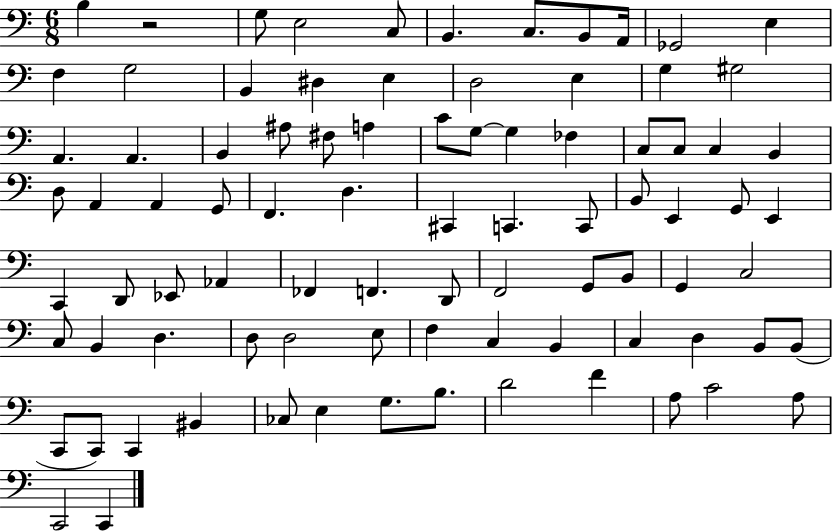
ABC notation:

X:1
T:
M:6/8
L:1/8
K:C clef=bass
B,2 z4 | G, E,4 C, | B,,3 C,3/2 B,, A,,/2 | _G,,4 E,2 |
F,2 G,4 | B,,2 ^D,2 E,2 | D,4 E,2 | G,2 ^G,4 |
A,,3 A,,3 | B,,2 ^A, ^F, =A,2 | C G,- G,2 _F,2 | C, C, C,2 B,,2 |
D, A,,2 A,,2 G,, | F,,3 D,3 | ^C,,2 =C,,3 =C,, | B,, E,,2 G,, E,,2 |
C,,2 D,, _E,, _A,,2 | _F,,2 =F,,3 D,, | F,,4 G,, B,, | G,,2 C,4 |
C, B,,2 D,3 | D, D,4 E, | F,2 C,2 B,,2 | C,2 D,2 B,, (B,, |
C,, C,,) C,,2 ^B,,2 | _C, E,2 G,3/2 B,3/2 | D4 F2 | A, C4 A, |
C,,4 C,,2 |]